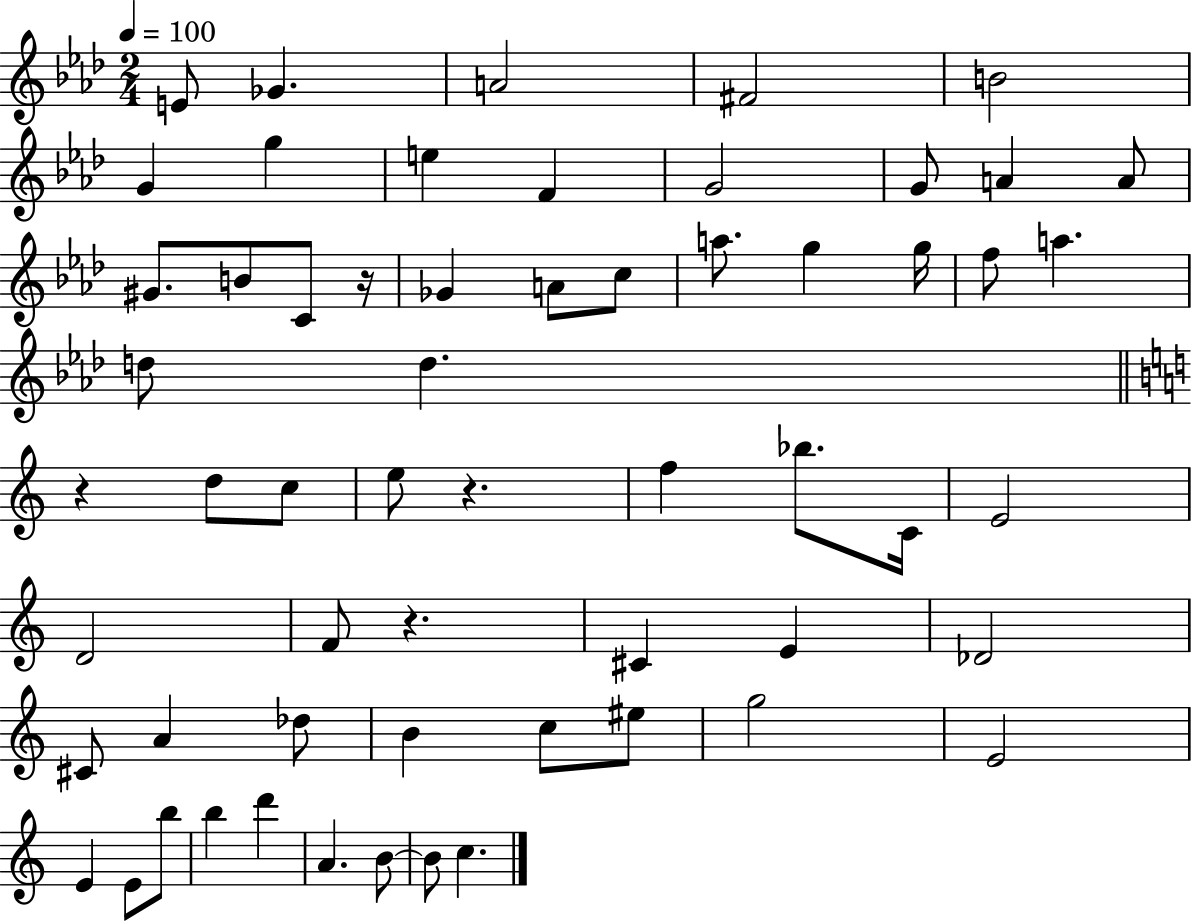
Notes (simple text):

E4/e Gb4/q. A4/h F#4/h B4/h G4/q G5/q E5/q F4/q G4/h G4/e A4/q A4/e G#4/e. B4/e C4/e R/s Gb4/q A4/e C5/e A5/e. G5/q G5/s F5/e A5/q. D5/e D5/q. R/q D5/e C5/e E5/e R/q. F5/q Bb5/e. C4/s E4/h D4/h F4/e R/q. C#4/q E4/q Db4/h C#4/e A4/q Db5/e B4/q C5/e E#5/e G5/h E4/h E4/q E4/e B5/e B5/q D6/q A4/q. B4/e B4/e C5/q.